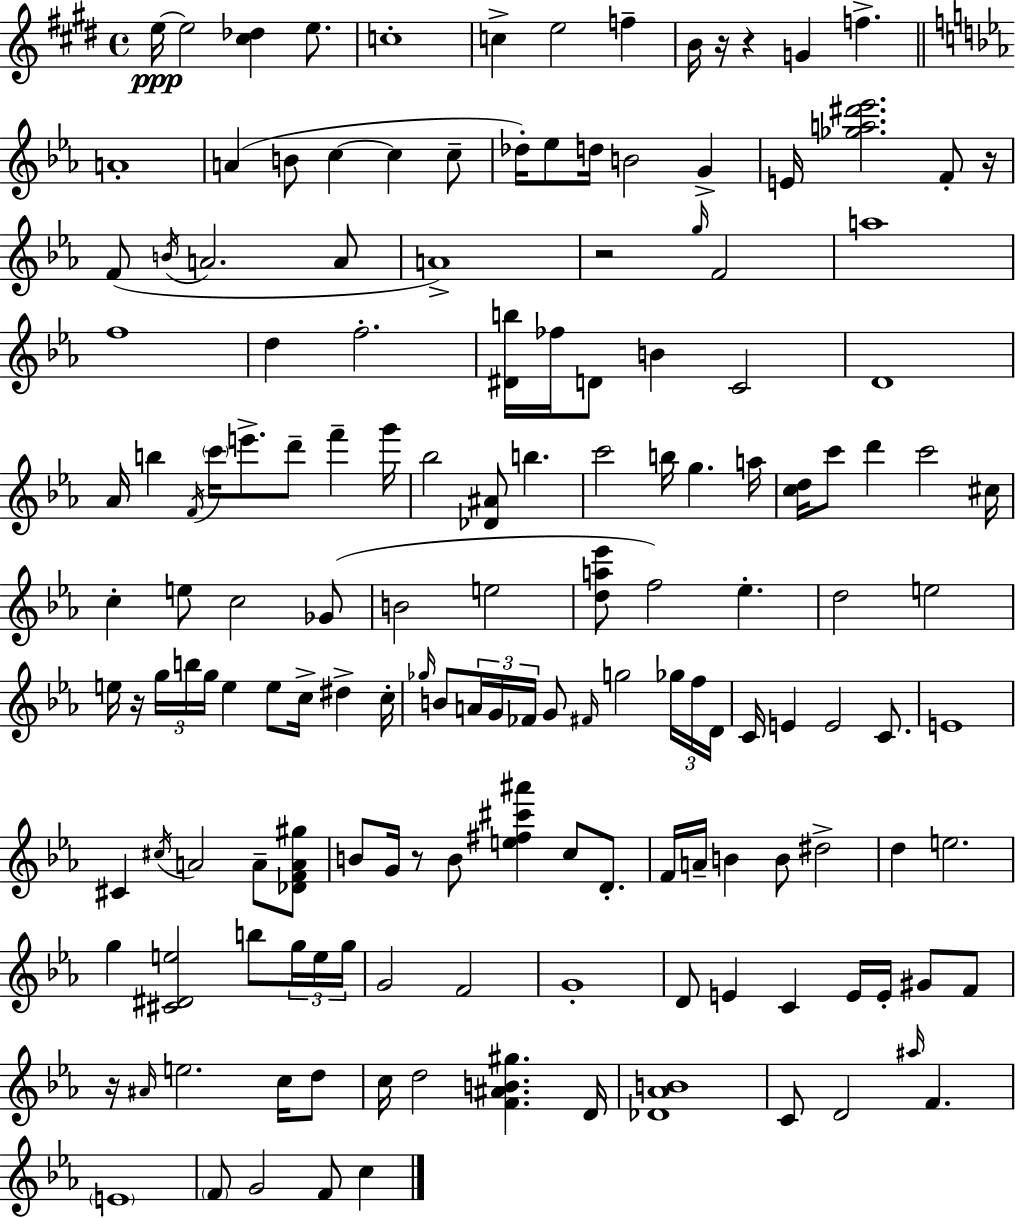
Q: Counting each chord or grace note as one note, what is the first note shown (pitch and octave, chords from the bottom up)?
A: E5